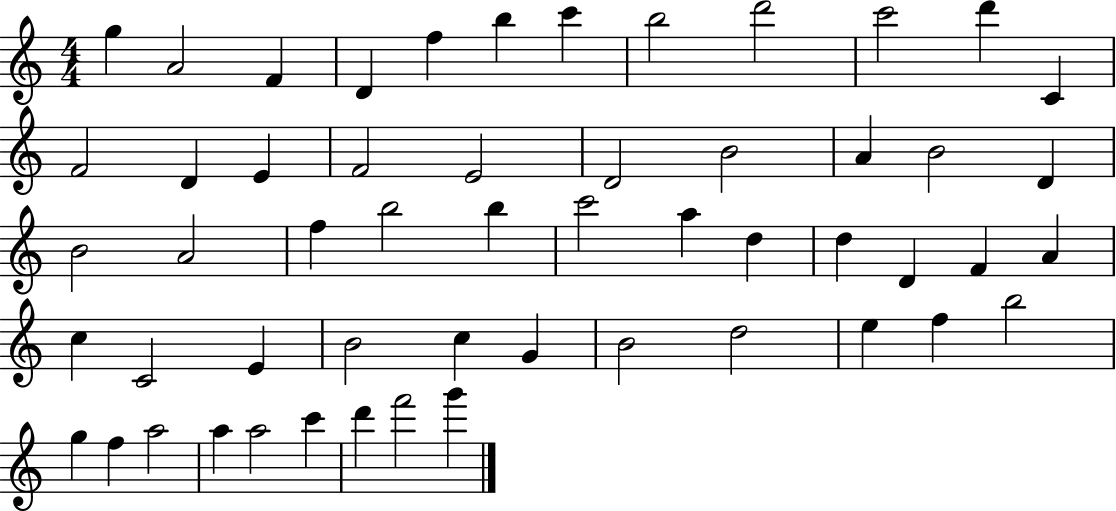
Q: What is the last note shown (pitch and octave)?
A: G6